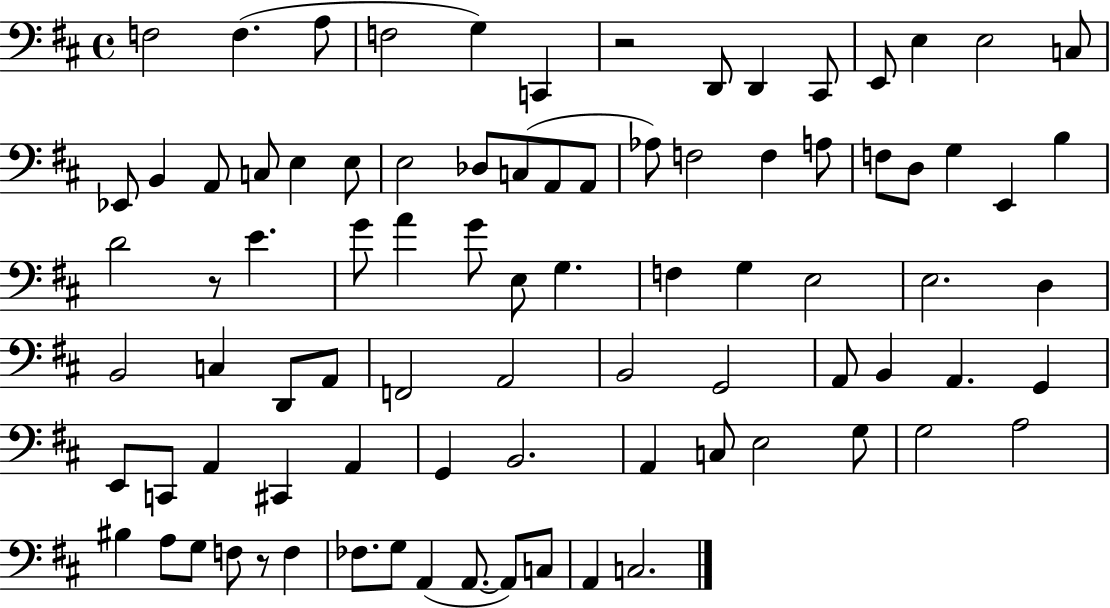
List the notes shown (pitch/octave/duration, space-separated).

F3/h F3/q. A3/e F3/h G3/q C2/q R/h D2/e D2/q C#2/e E2/e E3/q E3/h C3/e Eb2/e B2/q A2/e C3/e E3/q E3/e E3/h Db3/e C3/e A2/e A2/e Ab3/e F3/h F3/q A3/e F3/e D3/e G3/q E2/q B3/q D4/h R/e E4/q. G4/e A4/q G4/e E3/e G3/q. F3/q G3/q E3/h E3/h. D3/q B2/h C3/q D2/e A2/e F2/h A2/h B2/h G2/h A2/e B2/q A2/q. G2/q E2/e C2/e A2/q C#2/q A2/q G2/q B2/h. A2/q C3/e E3/h G3/e G3/h A3/h B#3/q A3/e G3/e F3/e R/e F3/q Fb3/e. G3/e A2/q A2/e. A2/e C3/e A2/q C3/h.